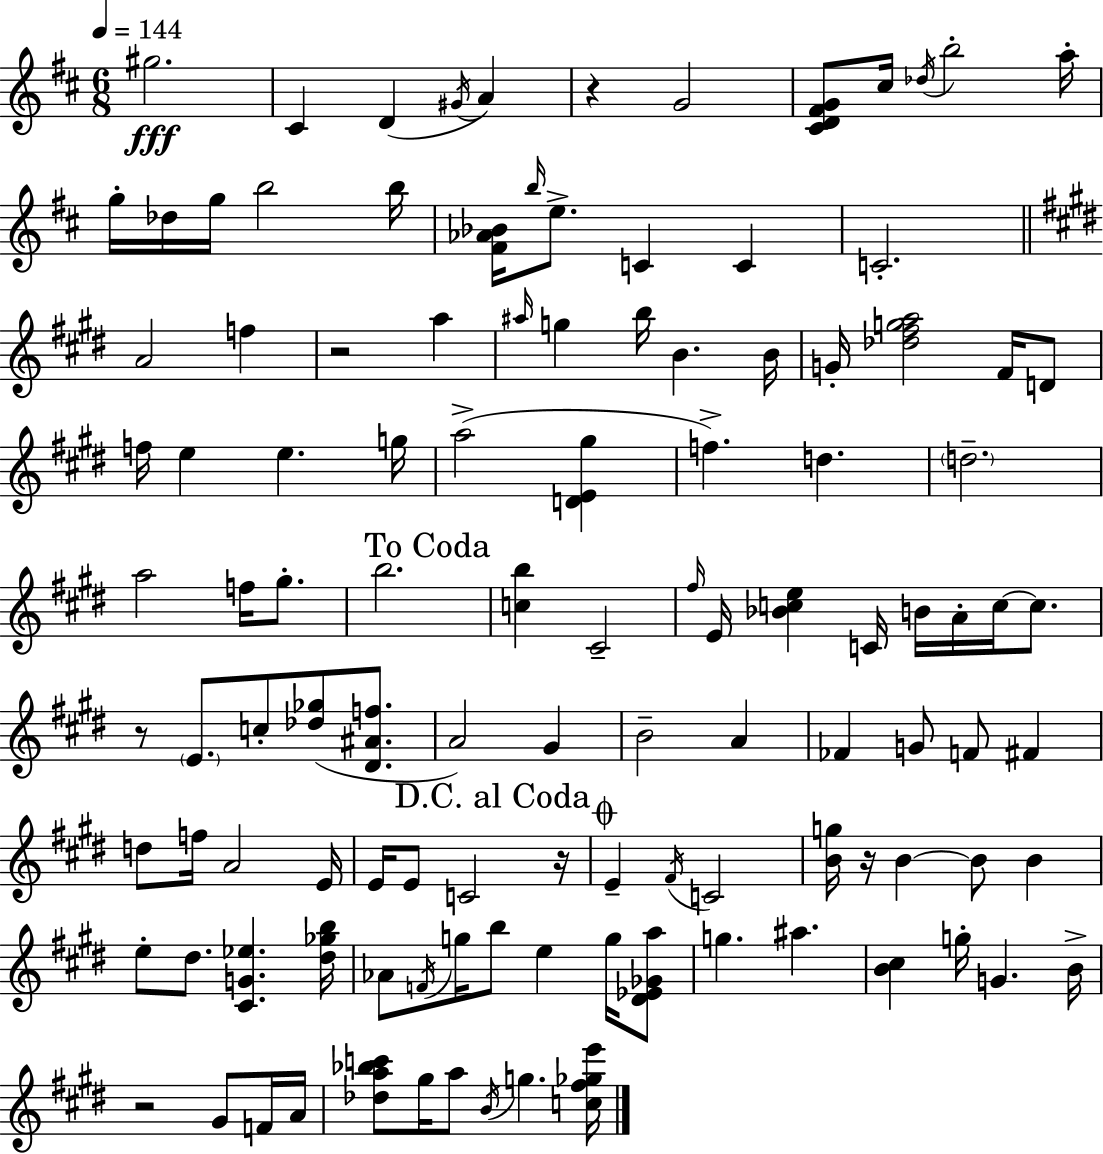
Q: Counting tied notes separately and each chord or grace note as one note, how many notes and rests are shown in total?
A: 115